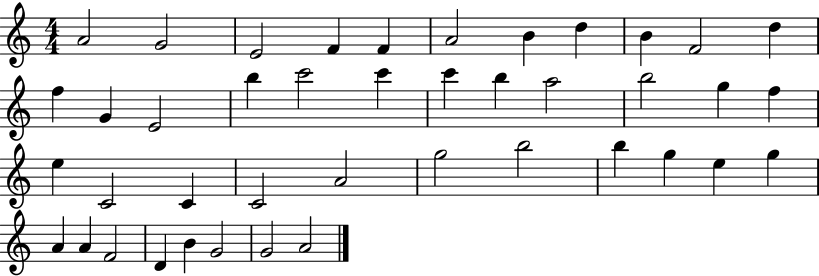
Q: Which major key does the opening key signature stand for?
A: C major